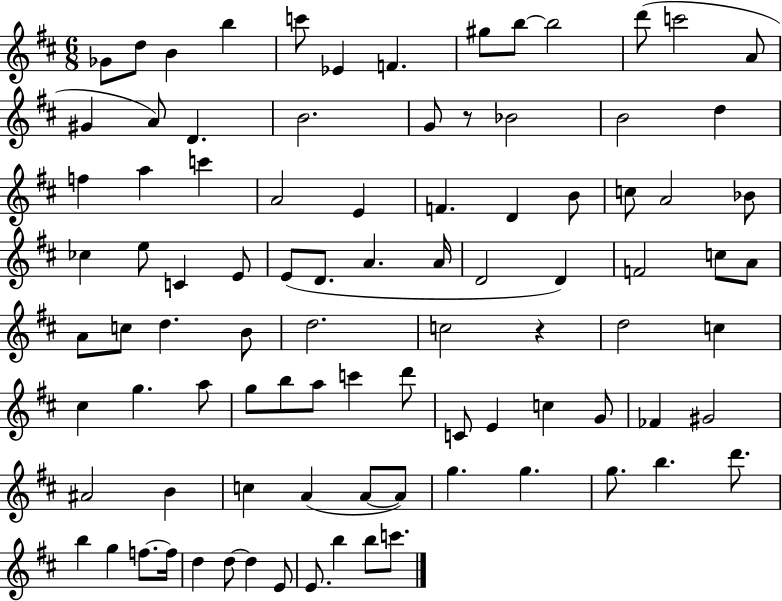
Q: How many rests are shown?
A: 2